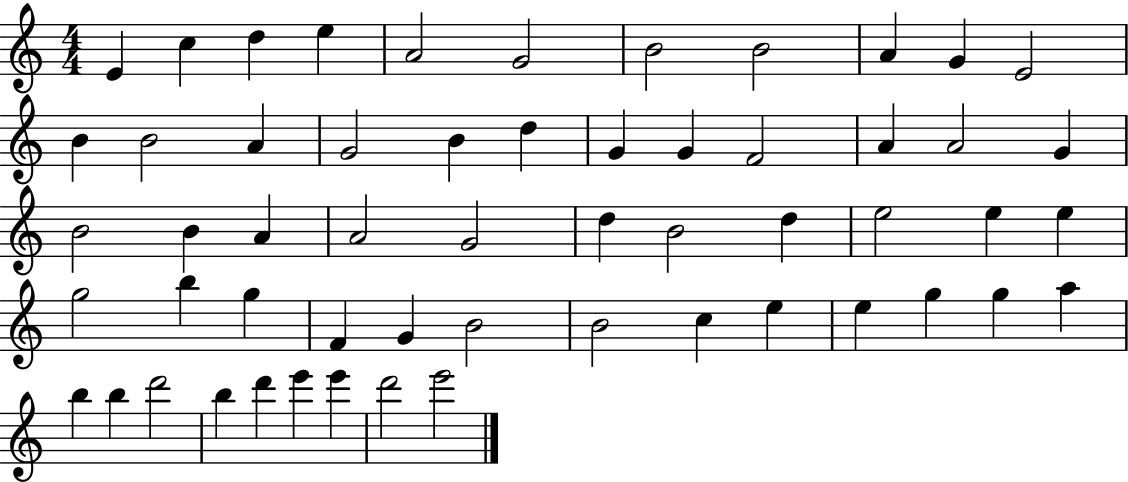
E4/q C5/q D5/q E5/q A4/h G4/h B4/h B4/h A4/q G4/q E4/h B4/q B4/h A4/q G4/h B4/q D5/q G4/q G4/q F4/h A4/q A4/h G4/q B4/h B4/q A4/q A4/h G4/h D5/q B4/h D5/q E5/h E5/q E5/q G5/h B5/q G5/q F4/q G4/q B4/h B4/h C5/q E5/q E5/q G5/q G5/q A5/q B5/q B5/q D6/h B5/q D6/q E6/q E6/q D6/h E6/h